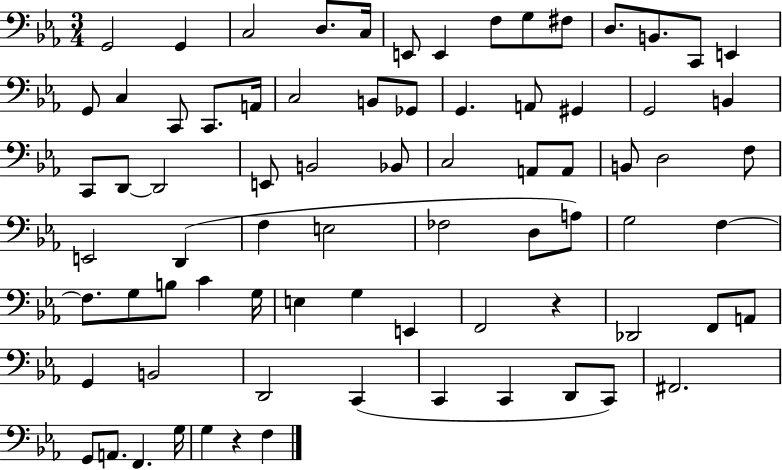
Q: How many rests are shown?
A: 2